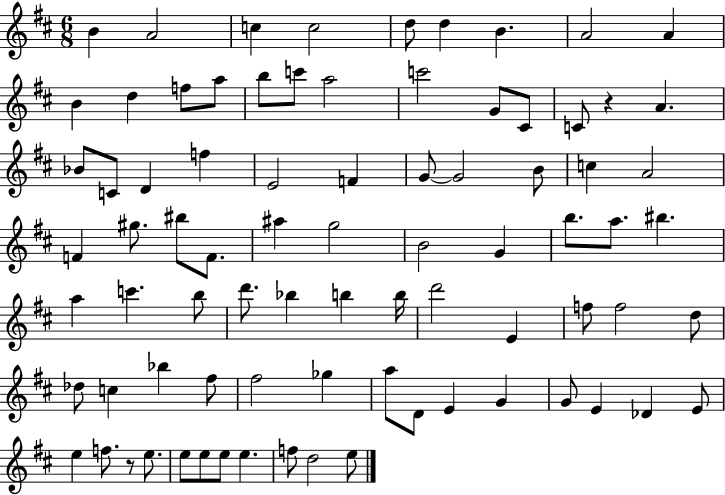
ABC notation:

X:1
T:
M:6/8
L:1/8
K:D
B2 A4 | =c2 =c4 | d d2 B3 | A4 A2 |
B2 d2 =f a | b =c' a4 | =c'4 G ^C | =C z2 A3 |
_B =C D2 =f2 | E4 =F2 | G- G4 B | =c2 A4 |
=F2 ^g3/2 ^b =F3/2 | ^a2 g4 | B4 G2 | b3/2 a3/2 ^b3 |
a2 =c'3 b | d'3/2 _b2 =b2 =b/2 | d'4 E2 | =f =f4 d |
_d =c2 _b2 f | f4 _g2 | a D E2 G2 | G E2 _D2 E |
e2 =f3/2 z e3/2 | e e e e3 | =f d4 e |]